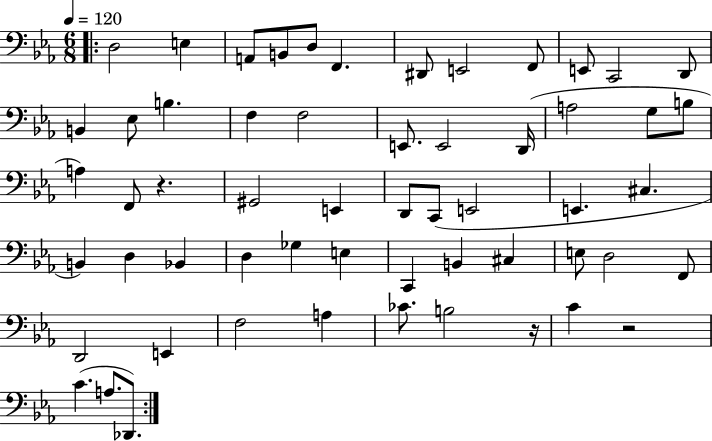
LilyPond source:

{
  \clef bass
  \numericTimeSignature
  \time 6/8
  \key ees \major
  \tempo 4 = 120
  \repeat volta 2 { \bar ".|:" d2 e4 | a,8 b,8 d8 f,4. | dis,8 e,2 f,8 | e,8 c,2 d,8 | \break b,4 ees8 b4. | f4 f2 | e,8. e,2 d,16( | a2 g8 b8 | \break a4) f,8 r4. | gis,2 e,4 | d,8 c,8( e,2 | e,4. cis4. | \break b,4) d4 bes,4 | d4 ges4 e4 | c,4 b,4 cis4 | e8 d2 f,8 | \break d,2 e,4 | f2 a4 | ces'8. b2 r16 | c'4 r2 | \break c'4.( a8. des,8.) | }
}